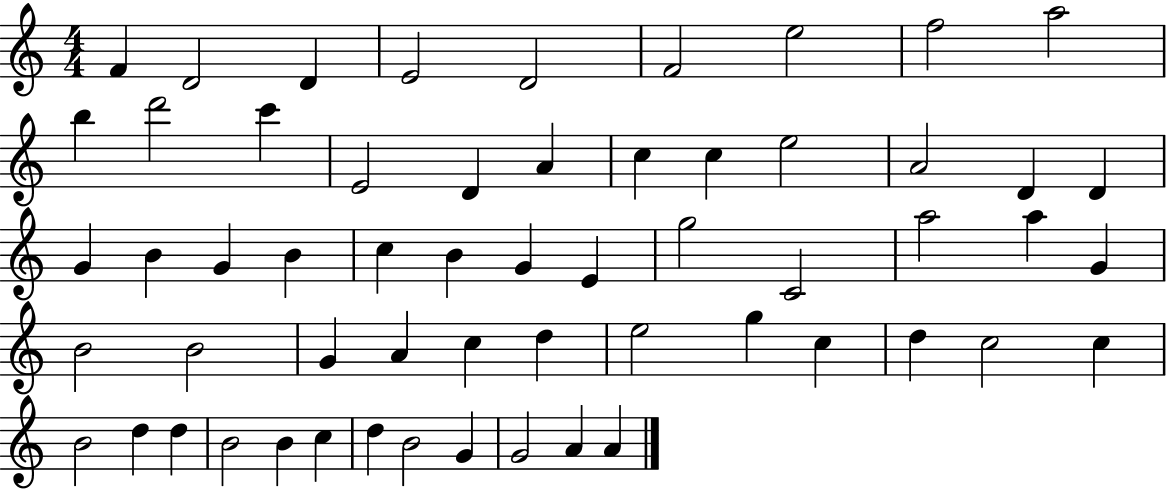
{
  \clef treble
  \numericTimeSignature
  \time 4/4
  \key c \major
  f'4 d'2 d'4 | e'2 d'2 | f'2 e''2 | f''2 a''2 | \break b''4 d'''2 c'''4 | e'2 d'4 a'4 | c''4 c''4 e''2 | a'2 d'4 d'4 | \break g'4 b'4 g'4 b'4 | c''4 b'4 g'4 e'4 | g''2 c'2 | a''2 a''4 g'4 | \break b'2 b'2 | g'4 a'4 c''4 d''4 | e''2 g''4 c''4 | d''4 c''2 c''4 | \break b'2 d''4 d''4 | b'2 b'4 c''4 | d''4 b'2 g'4 | g'2 a'4 a'4 | \break \bar "|."
}